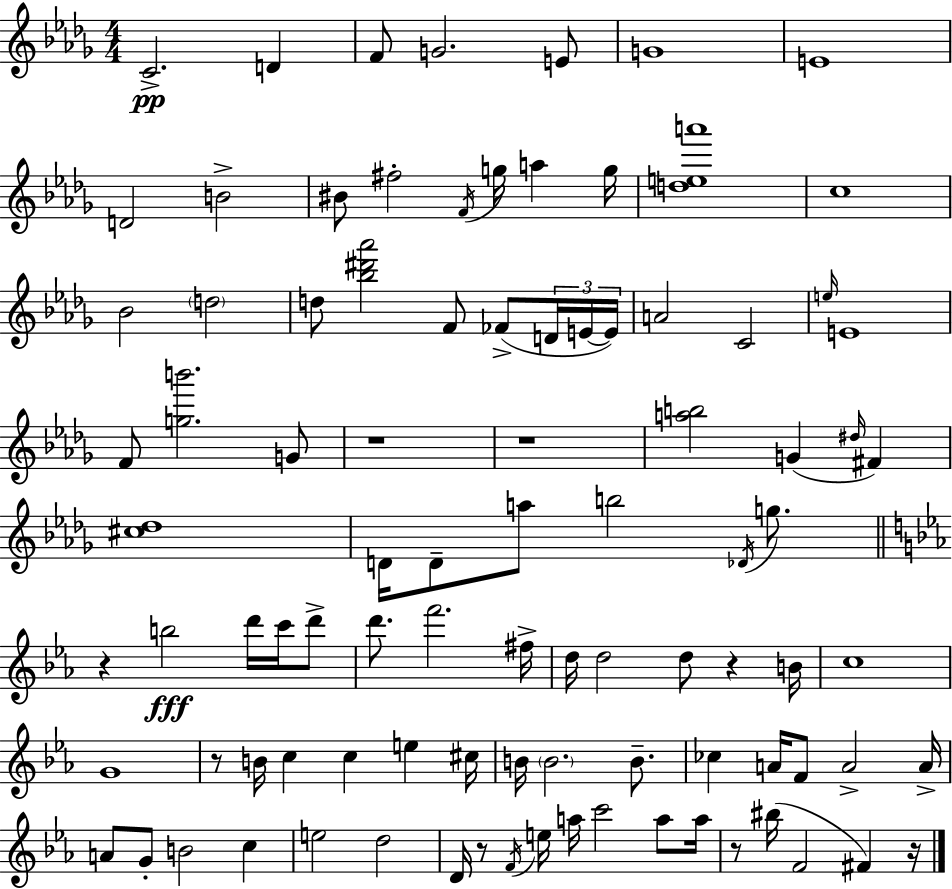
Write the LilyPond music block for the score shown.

{
  \clef treble
  \numericTimeSignature
  \time 4/4
  \key bes \minor
  c'2.->\pp d'4 | f'8 g'2. e'8 | g'1 | e'1 | \break d'2 b'2-> | bis'8 fis''2-. \acciaccatura { f'16 } g''16 a''4 g''16 | <d'' e'' a'''>1 | c''1 | \break bes'2 \parenthesize d''2 | d''8 <bes'' dis''' aes'''>2 f'8 fes'8->( \tuplet 3/2 { d'16 e'16~ e'16) } | a'2 c'2 | \grace { e''16 } e'1 | \break f'8 <g'' b'''>2. g'8 | r1 | r1 | <a'' b''>2 g'4( \grace { dis''16 } fis'4) | \break <cis'' des''>1 | d'16 d'8-- a''8 b''2 \acciaccatura { des'16 } g''8. | \bar "||" \break \key c \minor r4 b''2\fff d'''16 c'''16 d'''8-> | d'''8. f'''2. fis''16-> | d''16 d''2 d''8 r4 b'16 | c''1 | \break g'1 | r8 b'16 c''4 c''4 e''4 cis''16 | b'16 \parenthesize b'2. b'8.-- | ces''4 a'16 f'8 a'2-> a'16-> | \break a'8 g'8-. b'2 c''4 | e''2 d''2 | d'16 r8 \acciaccatura { f'16 } e''16 a''16 c'''2 a''8 a''16 | r8 bis''16( f'2 fis'4) r16 | \break \bar "|."
}